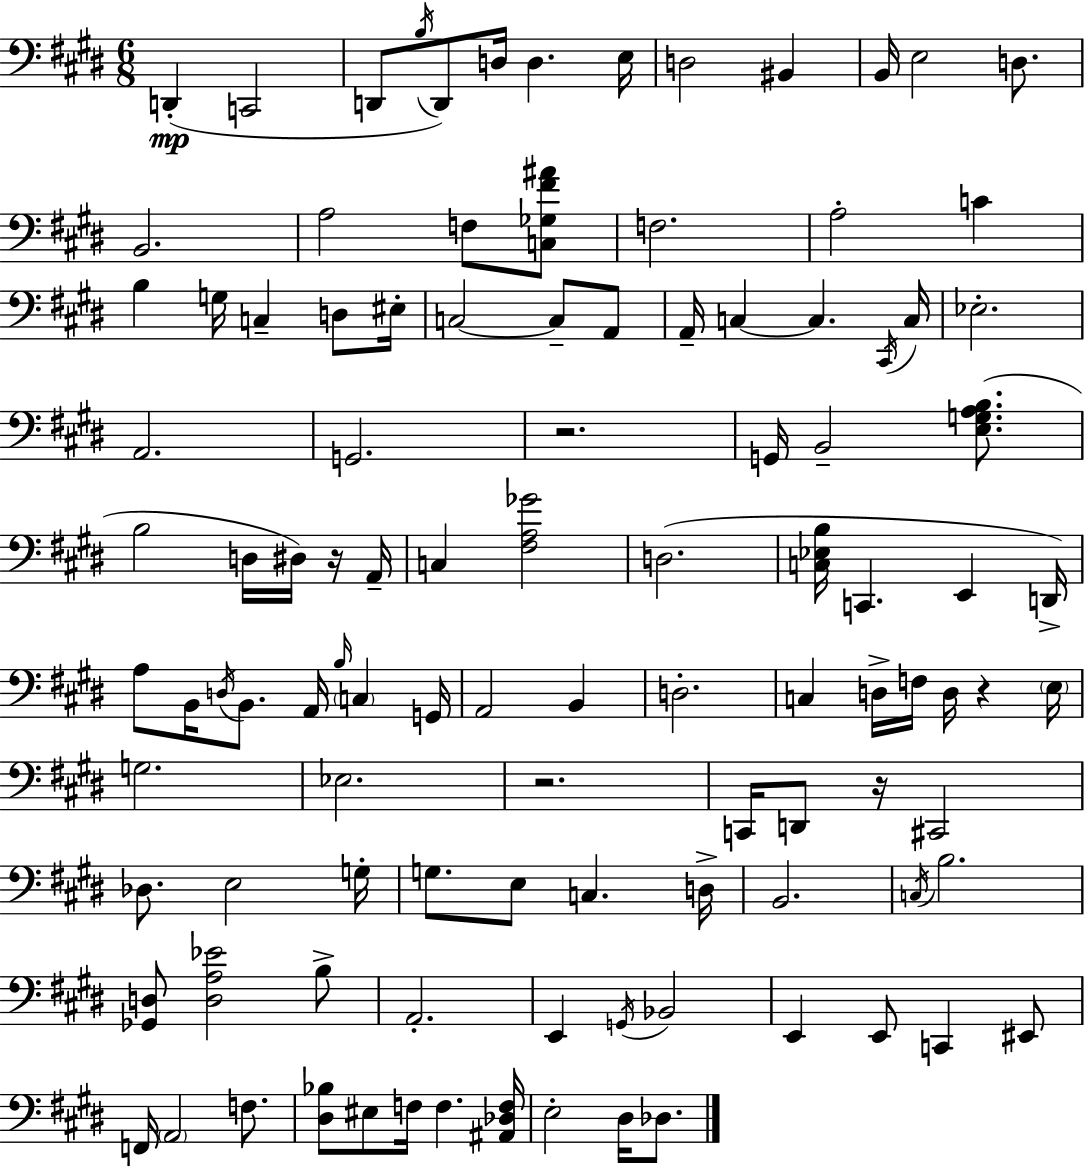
D2/q C2/h D2/e {B3/s} D2/e D3/s D3/q. E3/s D3/h B#2/q B2/s E3/h D3/e. B2/h. A3/h F3/e [C3,Gb3,F#4,A#4]/e F3/h. A3/h C4/q B3/q G3/s C3/q D3/e E#3/s C3/h C3/e A2/e A2/s C3/q C3/q. {C#2/s} C3/s Eb3/h. A2/h. G2/h. R/h. G2/s B2/h [E3,G3,A3,B3]/e. B3/h D3/s D#3/s R/s A2/s C3/q [F#3,A3,Gb4]/h D3/h. [C3,Eb3,B3]/s C2/q. E2/q D2/s A3/e B2/s {D3/s} B2/e. A2/s {B3/s} C3/q G2/s A2/h B2/q D3/h. C3/q D3/s F3/s D3/s R/q E3/s G3/h. Eb3/h. R/h. C2/s D2/e R/s C#2/h Db3/e. E3/h G3/s G3/e. E3/e C3/q. D3/s B2/h. {C3/s} B3/h. [Gb2,D3]/e [D3,A3,Eb4]/h B3/e A2/h. E2/q {G2/s} Bb2/h E2/q E2/e C2/q E#2/e F2/s A2/h F3/e. [D#3,Bb3]/e E#3/e F3/s F3/q. [A#2,Db3,F3]/s E3/h D#3/s Db3/e.